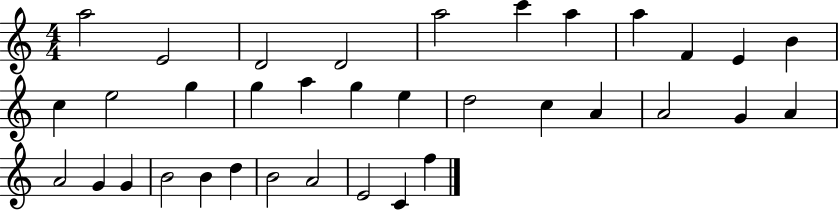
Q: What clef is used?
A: treble